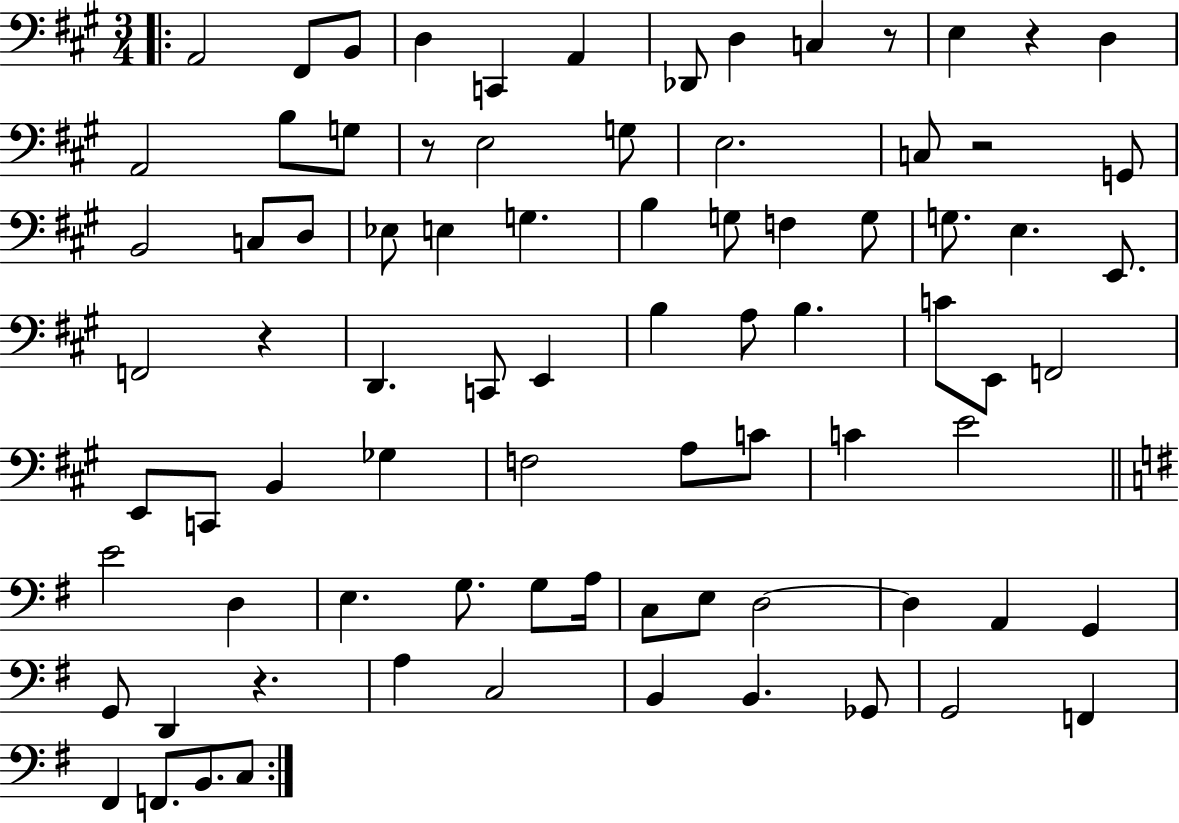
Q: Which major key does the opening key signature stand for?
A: A major